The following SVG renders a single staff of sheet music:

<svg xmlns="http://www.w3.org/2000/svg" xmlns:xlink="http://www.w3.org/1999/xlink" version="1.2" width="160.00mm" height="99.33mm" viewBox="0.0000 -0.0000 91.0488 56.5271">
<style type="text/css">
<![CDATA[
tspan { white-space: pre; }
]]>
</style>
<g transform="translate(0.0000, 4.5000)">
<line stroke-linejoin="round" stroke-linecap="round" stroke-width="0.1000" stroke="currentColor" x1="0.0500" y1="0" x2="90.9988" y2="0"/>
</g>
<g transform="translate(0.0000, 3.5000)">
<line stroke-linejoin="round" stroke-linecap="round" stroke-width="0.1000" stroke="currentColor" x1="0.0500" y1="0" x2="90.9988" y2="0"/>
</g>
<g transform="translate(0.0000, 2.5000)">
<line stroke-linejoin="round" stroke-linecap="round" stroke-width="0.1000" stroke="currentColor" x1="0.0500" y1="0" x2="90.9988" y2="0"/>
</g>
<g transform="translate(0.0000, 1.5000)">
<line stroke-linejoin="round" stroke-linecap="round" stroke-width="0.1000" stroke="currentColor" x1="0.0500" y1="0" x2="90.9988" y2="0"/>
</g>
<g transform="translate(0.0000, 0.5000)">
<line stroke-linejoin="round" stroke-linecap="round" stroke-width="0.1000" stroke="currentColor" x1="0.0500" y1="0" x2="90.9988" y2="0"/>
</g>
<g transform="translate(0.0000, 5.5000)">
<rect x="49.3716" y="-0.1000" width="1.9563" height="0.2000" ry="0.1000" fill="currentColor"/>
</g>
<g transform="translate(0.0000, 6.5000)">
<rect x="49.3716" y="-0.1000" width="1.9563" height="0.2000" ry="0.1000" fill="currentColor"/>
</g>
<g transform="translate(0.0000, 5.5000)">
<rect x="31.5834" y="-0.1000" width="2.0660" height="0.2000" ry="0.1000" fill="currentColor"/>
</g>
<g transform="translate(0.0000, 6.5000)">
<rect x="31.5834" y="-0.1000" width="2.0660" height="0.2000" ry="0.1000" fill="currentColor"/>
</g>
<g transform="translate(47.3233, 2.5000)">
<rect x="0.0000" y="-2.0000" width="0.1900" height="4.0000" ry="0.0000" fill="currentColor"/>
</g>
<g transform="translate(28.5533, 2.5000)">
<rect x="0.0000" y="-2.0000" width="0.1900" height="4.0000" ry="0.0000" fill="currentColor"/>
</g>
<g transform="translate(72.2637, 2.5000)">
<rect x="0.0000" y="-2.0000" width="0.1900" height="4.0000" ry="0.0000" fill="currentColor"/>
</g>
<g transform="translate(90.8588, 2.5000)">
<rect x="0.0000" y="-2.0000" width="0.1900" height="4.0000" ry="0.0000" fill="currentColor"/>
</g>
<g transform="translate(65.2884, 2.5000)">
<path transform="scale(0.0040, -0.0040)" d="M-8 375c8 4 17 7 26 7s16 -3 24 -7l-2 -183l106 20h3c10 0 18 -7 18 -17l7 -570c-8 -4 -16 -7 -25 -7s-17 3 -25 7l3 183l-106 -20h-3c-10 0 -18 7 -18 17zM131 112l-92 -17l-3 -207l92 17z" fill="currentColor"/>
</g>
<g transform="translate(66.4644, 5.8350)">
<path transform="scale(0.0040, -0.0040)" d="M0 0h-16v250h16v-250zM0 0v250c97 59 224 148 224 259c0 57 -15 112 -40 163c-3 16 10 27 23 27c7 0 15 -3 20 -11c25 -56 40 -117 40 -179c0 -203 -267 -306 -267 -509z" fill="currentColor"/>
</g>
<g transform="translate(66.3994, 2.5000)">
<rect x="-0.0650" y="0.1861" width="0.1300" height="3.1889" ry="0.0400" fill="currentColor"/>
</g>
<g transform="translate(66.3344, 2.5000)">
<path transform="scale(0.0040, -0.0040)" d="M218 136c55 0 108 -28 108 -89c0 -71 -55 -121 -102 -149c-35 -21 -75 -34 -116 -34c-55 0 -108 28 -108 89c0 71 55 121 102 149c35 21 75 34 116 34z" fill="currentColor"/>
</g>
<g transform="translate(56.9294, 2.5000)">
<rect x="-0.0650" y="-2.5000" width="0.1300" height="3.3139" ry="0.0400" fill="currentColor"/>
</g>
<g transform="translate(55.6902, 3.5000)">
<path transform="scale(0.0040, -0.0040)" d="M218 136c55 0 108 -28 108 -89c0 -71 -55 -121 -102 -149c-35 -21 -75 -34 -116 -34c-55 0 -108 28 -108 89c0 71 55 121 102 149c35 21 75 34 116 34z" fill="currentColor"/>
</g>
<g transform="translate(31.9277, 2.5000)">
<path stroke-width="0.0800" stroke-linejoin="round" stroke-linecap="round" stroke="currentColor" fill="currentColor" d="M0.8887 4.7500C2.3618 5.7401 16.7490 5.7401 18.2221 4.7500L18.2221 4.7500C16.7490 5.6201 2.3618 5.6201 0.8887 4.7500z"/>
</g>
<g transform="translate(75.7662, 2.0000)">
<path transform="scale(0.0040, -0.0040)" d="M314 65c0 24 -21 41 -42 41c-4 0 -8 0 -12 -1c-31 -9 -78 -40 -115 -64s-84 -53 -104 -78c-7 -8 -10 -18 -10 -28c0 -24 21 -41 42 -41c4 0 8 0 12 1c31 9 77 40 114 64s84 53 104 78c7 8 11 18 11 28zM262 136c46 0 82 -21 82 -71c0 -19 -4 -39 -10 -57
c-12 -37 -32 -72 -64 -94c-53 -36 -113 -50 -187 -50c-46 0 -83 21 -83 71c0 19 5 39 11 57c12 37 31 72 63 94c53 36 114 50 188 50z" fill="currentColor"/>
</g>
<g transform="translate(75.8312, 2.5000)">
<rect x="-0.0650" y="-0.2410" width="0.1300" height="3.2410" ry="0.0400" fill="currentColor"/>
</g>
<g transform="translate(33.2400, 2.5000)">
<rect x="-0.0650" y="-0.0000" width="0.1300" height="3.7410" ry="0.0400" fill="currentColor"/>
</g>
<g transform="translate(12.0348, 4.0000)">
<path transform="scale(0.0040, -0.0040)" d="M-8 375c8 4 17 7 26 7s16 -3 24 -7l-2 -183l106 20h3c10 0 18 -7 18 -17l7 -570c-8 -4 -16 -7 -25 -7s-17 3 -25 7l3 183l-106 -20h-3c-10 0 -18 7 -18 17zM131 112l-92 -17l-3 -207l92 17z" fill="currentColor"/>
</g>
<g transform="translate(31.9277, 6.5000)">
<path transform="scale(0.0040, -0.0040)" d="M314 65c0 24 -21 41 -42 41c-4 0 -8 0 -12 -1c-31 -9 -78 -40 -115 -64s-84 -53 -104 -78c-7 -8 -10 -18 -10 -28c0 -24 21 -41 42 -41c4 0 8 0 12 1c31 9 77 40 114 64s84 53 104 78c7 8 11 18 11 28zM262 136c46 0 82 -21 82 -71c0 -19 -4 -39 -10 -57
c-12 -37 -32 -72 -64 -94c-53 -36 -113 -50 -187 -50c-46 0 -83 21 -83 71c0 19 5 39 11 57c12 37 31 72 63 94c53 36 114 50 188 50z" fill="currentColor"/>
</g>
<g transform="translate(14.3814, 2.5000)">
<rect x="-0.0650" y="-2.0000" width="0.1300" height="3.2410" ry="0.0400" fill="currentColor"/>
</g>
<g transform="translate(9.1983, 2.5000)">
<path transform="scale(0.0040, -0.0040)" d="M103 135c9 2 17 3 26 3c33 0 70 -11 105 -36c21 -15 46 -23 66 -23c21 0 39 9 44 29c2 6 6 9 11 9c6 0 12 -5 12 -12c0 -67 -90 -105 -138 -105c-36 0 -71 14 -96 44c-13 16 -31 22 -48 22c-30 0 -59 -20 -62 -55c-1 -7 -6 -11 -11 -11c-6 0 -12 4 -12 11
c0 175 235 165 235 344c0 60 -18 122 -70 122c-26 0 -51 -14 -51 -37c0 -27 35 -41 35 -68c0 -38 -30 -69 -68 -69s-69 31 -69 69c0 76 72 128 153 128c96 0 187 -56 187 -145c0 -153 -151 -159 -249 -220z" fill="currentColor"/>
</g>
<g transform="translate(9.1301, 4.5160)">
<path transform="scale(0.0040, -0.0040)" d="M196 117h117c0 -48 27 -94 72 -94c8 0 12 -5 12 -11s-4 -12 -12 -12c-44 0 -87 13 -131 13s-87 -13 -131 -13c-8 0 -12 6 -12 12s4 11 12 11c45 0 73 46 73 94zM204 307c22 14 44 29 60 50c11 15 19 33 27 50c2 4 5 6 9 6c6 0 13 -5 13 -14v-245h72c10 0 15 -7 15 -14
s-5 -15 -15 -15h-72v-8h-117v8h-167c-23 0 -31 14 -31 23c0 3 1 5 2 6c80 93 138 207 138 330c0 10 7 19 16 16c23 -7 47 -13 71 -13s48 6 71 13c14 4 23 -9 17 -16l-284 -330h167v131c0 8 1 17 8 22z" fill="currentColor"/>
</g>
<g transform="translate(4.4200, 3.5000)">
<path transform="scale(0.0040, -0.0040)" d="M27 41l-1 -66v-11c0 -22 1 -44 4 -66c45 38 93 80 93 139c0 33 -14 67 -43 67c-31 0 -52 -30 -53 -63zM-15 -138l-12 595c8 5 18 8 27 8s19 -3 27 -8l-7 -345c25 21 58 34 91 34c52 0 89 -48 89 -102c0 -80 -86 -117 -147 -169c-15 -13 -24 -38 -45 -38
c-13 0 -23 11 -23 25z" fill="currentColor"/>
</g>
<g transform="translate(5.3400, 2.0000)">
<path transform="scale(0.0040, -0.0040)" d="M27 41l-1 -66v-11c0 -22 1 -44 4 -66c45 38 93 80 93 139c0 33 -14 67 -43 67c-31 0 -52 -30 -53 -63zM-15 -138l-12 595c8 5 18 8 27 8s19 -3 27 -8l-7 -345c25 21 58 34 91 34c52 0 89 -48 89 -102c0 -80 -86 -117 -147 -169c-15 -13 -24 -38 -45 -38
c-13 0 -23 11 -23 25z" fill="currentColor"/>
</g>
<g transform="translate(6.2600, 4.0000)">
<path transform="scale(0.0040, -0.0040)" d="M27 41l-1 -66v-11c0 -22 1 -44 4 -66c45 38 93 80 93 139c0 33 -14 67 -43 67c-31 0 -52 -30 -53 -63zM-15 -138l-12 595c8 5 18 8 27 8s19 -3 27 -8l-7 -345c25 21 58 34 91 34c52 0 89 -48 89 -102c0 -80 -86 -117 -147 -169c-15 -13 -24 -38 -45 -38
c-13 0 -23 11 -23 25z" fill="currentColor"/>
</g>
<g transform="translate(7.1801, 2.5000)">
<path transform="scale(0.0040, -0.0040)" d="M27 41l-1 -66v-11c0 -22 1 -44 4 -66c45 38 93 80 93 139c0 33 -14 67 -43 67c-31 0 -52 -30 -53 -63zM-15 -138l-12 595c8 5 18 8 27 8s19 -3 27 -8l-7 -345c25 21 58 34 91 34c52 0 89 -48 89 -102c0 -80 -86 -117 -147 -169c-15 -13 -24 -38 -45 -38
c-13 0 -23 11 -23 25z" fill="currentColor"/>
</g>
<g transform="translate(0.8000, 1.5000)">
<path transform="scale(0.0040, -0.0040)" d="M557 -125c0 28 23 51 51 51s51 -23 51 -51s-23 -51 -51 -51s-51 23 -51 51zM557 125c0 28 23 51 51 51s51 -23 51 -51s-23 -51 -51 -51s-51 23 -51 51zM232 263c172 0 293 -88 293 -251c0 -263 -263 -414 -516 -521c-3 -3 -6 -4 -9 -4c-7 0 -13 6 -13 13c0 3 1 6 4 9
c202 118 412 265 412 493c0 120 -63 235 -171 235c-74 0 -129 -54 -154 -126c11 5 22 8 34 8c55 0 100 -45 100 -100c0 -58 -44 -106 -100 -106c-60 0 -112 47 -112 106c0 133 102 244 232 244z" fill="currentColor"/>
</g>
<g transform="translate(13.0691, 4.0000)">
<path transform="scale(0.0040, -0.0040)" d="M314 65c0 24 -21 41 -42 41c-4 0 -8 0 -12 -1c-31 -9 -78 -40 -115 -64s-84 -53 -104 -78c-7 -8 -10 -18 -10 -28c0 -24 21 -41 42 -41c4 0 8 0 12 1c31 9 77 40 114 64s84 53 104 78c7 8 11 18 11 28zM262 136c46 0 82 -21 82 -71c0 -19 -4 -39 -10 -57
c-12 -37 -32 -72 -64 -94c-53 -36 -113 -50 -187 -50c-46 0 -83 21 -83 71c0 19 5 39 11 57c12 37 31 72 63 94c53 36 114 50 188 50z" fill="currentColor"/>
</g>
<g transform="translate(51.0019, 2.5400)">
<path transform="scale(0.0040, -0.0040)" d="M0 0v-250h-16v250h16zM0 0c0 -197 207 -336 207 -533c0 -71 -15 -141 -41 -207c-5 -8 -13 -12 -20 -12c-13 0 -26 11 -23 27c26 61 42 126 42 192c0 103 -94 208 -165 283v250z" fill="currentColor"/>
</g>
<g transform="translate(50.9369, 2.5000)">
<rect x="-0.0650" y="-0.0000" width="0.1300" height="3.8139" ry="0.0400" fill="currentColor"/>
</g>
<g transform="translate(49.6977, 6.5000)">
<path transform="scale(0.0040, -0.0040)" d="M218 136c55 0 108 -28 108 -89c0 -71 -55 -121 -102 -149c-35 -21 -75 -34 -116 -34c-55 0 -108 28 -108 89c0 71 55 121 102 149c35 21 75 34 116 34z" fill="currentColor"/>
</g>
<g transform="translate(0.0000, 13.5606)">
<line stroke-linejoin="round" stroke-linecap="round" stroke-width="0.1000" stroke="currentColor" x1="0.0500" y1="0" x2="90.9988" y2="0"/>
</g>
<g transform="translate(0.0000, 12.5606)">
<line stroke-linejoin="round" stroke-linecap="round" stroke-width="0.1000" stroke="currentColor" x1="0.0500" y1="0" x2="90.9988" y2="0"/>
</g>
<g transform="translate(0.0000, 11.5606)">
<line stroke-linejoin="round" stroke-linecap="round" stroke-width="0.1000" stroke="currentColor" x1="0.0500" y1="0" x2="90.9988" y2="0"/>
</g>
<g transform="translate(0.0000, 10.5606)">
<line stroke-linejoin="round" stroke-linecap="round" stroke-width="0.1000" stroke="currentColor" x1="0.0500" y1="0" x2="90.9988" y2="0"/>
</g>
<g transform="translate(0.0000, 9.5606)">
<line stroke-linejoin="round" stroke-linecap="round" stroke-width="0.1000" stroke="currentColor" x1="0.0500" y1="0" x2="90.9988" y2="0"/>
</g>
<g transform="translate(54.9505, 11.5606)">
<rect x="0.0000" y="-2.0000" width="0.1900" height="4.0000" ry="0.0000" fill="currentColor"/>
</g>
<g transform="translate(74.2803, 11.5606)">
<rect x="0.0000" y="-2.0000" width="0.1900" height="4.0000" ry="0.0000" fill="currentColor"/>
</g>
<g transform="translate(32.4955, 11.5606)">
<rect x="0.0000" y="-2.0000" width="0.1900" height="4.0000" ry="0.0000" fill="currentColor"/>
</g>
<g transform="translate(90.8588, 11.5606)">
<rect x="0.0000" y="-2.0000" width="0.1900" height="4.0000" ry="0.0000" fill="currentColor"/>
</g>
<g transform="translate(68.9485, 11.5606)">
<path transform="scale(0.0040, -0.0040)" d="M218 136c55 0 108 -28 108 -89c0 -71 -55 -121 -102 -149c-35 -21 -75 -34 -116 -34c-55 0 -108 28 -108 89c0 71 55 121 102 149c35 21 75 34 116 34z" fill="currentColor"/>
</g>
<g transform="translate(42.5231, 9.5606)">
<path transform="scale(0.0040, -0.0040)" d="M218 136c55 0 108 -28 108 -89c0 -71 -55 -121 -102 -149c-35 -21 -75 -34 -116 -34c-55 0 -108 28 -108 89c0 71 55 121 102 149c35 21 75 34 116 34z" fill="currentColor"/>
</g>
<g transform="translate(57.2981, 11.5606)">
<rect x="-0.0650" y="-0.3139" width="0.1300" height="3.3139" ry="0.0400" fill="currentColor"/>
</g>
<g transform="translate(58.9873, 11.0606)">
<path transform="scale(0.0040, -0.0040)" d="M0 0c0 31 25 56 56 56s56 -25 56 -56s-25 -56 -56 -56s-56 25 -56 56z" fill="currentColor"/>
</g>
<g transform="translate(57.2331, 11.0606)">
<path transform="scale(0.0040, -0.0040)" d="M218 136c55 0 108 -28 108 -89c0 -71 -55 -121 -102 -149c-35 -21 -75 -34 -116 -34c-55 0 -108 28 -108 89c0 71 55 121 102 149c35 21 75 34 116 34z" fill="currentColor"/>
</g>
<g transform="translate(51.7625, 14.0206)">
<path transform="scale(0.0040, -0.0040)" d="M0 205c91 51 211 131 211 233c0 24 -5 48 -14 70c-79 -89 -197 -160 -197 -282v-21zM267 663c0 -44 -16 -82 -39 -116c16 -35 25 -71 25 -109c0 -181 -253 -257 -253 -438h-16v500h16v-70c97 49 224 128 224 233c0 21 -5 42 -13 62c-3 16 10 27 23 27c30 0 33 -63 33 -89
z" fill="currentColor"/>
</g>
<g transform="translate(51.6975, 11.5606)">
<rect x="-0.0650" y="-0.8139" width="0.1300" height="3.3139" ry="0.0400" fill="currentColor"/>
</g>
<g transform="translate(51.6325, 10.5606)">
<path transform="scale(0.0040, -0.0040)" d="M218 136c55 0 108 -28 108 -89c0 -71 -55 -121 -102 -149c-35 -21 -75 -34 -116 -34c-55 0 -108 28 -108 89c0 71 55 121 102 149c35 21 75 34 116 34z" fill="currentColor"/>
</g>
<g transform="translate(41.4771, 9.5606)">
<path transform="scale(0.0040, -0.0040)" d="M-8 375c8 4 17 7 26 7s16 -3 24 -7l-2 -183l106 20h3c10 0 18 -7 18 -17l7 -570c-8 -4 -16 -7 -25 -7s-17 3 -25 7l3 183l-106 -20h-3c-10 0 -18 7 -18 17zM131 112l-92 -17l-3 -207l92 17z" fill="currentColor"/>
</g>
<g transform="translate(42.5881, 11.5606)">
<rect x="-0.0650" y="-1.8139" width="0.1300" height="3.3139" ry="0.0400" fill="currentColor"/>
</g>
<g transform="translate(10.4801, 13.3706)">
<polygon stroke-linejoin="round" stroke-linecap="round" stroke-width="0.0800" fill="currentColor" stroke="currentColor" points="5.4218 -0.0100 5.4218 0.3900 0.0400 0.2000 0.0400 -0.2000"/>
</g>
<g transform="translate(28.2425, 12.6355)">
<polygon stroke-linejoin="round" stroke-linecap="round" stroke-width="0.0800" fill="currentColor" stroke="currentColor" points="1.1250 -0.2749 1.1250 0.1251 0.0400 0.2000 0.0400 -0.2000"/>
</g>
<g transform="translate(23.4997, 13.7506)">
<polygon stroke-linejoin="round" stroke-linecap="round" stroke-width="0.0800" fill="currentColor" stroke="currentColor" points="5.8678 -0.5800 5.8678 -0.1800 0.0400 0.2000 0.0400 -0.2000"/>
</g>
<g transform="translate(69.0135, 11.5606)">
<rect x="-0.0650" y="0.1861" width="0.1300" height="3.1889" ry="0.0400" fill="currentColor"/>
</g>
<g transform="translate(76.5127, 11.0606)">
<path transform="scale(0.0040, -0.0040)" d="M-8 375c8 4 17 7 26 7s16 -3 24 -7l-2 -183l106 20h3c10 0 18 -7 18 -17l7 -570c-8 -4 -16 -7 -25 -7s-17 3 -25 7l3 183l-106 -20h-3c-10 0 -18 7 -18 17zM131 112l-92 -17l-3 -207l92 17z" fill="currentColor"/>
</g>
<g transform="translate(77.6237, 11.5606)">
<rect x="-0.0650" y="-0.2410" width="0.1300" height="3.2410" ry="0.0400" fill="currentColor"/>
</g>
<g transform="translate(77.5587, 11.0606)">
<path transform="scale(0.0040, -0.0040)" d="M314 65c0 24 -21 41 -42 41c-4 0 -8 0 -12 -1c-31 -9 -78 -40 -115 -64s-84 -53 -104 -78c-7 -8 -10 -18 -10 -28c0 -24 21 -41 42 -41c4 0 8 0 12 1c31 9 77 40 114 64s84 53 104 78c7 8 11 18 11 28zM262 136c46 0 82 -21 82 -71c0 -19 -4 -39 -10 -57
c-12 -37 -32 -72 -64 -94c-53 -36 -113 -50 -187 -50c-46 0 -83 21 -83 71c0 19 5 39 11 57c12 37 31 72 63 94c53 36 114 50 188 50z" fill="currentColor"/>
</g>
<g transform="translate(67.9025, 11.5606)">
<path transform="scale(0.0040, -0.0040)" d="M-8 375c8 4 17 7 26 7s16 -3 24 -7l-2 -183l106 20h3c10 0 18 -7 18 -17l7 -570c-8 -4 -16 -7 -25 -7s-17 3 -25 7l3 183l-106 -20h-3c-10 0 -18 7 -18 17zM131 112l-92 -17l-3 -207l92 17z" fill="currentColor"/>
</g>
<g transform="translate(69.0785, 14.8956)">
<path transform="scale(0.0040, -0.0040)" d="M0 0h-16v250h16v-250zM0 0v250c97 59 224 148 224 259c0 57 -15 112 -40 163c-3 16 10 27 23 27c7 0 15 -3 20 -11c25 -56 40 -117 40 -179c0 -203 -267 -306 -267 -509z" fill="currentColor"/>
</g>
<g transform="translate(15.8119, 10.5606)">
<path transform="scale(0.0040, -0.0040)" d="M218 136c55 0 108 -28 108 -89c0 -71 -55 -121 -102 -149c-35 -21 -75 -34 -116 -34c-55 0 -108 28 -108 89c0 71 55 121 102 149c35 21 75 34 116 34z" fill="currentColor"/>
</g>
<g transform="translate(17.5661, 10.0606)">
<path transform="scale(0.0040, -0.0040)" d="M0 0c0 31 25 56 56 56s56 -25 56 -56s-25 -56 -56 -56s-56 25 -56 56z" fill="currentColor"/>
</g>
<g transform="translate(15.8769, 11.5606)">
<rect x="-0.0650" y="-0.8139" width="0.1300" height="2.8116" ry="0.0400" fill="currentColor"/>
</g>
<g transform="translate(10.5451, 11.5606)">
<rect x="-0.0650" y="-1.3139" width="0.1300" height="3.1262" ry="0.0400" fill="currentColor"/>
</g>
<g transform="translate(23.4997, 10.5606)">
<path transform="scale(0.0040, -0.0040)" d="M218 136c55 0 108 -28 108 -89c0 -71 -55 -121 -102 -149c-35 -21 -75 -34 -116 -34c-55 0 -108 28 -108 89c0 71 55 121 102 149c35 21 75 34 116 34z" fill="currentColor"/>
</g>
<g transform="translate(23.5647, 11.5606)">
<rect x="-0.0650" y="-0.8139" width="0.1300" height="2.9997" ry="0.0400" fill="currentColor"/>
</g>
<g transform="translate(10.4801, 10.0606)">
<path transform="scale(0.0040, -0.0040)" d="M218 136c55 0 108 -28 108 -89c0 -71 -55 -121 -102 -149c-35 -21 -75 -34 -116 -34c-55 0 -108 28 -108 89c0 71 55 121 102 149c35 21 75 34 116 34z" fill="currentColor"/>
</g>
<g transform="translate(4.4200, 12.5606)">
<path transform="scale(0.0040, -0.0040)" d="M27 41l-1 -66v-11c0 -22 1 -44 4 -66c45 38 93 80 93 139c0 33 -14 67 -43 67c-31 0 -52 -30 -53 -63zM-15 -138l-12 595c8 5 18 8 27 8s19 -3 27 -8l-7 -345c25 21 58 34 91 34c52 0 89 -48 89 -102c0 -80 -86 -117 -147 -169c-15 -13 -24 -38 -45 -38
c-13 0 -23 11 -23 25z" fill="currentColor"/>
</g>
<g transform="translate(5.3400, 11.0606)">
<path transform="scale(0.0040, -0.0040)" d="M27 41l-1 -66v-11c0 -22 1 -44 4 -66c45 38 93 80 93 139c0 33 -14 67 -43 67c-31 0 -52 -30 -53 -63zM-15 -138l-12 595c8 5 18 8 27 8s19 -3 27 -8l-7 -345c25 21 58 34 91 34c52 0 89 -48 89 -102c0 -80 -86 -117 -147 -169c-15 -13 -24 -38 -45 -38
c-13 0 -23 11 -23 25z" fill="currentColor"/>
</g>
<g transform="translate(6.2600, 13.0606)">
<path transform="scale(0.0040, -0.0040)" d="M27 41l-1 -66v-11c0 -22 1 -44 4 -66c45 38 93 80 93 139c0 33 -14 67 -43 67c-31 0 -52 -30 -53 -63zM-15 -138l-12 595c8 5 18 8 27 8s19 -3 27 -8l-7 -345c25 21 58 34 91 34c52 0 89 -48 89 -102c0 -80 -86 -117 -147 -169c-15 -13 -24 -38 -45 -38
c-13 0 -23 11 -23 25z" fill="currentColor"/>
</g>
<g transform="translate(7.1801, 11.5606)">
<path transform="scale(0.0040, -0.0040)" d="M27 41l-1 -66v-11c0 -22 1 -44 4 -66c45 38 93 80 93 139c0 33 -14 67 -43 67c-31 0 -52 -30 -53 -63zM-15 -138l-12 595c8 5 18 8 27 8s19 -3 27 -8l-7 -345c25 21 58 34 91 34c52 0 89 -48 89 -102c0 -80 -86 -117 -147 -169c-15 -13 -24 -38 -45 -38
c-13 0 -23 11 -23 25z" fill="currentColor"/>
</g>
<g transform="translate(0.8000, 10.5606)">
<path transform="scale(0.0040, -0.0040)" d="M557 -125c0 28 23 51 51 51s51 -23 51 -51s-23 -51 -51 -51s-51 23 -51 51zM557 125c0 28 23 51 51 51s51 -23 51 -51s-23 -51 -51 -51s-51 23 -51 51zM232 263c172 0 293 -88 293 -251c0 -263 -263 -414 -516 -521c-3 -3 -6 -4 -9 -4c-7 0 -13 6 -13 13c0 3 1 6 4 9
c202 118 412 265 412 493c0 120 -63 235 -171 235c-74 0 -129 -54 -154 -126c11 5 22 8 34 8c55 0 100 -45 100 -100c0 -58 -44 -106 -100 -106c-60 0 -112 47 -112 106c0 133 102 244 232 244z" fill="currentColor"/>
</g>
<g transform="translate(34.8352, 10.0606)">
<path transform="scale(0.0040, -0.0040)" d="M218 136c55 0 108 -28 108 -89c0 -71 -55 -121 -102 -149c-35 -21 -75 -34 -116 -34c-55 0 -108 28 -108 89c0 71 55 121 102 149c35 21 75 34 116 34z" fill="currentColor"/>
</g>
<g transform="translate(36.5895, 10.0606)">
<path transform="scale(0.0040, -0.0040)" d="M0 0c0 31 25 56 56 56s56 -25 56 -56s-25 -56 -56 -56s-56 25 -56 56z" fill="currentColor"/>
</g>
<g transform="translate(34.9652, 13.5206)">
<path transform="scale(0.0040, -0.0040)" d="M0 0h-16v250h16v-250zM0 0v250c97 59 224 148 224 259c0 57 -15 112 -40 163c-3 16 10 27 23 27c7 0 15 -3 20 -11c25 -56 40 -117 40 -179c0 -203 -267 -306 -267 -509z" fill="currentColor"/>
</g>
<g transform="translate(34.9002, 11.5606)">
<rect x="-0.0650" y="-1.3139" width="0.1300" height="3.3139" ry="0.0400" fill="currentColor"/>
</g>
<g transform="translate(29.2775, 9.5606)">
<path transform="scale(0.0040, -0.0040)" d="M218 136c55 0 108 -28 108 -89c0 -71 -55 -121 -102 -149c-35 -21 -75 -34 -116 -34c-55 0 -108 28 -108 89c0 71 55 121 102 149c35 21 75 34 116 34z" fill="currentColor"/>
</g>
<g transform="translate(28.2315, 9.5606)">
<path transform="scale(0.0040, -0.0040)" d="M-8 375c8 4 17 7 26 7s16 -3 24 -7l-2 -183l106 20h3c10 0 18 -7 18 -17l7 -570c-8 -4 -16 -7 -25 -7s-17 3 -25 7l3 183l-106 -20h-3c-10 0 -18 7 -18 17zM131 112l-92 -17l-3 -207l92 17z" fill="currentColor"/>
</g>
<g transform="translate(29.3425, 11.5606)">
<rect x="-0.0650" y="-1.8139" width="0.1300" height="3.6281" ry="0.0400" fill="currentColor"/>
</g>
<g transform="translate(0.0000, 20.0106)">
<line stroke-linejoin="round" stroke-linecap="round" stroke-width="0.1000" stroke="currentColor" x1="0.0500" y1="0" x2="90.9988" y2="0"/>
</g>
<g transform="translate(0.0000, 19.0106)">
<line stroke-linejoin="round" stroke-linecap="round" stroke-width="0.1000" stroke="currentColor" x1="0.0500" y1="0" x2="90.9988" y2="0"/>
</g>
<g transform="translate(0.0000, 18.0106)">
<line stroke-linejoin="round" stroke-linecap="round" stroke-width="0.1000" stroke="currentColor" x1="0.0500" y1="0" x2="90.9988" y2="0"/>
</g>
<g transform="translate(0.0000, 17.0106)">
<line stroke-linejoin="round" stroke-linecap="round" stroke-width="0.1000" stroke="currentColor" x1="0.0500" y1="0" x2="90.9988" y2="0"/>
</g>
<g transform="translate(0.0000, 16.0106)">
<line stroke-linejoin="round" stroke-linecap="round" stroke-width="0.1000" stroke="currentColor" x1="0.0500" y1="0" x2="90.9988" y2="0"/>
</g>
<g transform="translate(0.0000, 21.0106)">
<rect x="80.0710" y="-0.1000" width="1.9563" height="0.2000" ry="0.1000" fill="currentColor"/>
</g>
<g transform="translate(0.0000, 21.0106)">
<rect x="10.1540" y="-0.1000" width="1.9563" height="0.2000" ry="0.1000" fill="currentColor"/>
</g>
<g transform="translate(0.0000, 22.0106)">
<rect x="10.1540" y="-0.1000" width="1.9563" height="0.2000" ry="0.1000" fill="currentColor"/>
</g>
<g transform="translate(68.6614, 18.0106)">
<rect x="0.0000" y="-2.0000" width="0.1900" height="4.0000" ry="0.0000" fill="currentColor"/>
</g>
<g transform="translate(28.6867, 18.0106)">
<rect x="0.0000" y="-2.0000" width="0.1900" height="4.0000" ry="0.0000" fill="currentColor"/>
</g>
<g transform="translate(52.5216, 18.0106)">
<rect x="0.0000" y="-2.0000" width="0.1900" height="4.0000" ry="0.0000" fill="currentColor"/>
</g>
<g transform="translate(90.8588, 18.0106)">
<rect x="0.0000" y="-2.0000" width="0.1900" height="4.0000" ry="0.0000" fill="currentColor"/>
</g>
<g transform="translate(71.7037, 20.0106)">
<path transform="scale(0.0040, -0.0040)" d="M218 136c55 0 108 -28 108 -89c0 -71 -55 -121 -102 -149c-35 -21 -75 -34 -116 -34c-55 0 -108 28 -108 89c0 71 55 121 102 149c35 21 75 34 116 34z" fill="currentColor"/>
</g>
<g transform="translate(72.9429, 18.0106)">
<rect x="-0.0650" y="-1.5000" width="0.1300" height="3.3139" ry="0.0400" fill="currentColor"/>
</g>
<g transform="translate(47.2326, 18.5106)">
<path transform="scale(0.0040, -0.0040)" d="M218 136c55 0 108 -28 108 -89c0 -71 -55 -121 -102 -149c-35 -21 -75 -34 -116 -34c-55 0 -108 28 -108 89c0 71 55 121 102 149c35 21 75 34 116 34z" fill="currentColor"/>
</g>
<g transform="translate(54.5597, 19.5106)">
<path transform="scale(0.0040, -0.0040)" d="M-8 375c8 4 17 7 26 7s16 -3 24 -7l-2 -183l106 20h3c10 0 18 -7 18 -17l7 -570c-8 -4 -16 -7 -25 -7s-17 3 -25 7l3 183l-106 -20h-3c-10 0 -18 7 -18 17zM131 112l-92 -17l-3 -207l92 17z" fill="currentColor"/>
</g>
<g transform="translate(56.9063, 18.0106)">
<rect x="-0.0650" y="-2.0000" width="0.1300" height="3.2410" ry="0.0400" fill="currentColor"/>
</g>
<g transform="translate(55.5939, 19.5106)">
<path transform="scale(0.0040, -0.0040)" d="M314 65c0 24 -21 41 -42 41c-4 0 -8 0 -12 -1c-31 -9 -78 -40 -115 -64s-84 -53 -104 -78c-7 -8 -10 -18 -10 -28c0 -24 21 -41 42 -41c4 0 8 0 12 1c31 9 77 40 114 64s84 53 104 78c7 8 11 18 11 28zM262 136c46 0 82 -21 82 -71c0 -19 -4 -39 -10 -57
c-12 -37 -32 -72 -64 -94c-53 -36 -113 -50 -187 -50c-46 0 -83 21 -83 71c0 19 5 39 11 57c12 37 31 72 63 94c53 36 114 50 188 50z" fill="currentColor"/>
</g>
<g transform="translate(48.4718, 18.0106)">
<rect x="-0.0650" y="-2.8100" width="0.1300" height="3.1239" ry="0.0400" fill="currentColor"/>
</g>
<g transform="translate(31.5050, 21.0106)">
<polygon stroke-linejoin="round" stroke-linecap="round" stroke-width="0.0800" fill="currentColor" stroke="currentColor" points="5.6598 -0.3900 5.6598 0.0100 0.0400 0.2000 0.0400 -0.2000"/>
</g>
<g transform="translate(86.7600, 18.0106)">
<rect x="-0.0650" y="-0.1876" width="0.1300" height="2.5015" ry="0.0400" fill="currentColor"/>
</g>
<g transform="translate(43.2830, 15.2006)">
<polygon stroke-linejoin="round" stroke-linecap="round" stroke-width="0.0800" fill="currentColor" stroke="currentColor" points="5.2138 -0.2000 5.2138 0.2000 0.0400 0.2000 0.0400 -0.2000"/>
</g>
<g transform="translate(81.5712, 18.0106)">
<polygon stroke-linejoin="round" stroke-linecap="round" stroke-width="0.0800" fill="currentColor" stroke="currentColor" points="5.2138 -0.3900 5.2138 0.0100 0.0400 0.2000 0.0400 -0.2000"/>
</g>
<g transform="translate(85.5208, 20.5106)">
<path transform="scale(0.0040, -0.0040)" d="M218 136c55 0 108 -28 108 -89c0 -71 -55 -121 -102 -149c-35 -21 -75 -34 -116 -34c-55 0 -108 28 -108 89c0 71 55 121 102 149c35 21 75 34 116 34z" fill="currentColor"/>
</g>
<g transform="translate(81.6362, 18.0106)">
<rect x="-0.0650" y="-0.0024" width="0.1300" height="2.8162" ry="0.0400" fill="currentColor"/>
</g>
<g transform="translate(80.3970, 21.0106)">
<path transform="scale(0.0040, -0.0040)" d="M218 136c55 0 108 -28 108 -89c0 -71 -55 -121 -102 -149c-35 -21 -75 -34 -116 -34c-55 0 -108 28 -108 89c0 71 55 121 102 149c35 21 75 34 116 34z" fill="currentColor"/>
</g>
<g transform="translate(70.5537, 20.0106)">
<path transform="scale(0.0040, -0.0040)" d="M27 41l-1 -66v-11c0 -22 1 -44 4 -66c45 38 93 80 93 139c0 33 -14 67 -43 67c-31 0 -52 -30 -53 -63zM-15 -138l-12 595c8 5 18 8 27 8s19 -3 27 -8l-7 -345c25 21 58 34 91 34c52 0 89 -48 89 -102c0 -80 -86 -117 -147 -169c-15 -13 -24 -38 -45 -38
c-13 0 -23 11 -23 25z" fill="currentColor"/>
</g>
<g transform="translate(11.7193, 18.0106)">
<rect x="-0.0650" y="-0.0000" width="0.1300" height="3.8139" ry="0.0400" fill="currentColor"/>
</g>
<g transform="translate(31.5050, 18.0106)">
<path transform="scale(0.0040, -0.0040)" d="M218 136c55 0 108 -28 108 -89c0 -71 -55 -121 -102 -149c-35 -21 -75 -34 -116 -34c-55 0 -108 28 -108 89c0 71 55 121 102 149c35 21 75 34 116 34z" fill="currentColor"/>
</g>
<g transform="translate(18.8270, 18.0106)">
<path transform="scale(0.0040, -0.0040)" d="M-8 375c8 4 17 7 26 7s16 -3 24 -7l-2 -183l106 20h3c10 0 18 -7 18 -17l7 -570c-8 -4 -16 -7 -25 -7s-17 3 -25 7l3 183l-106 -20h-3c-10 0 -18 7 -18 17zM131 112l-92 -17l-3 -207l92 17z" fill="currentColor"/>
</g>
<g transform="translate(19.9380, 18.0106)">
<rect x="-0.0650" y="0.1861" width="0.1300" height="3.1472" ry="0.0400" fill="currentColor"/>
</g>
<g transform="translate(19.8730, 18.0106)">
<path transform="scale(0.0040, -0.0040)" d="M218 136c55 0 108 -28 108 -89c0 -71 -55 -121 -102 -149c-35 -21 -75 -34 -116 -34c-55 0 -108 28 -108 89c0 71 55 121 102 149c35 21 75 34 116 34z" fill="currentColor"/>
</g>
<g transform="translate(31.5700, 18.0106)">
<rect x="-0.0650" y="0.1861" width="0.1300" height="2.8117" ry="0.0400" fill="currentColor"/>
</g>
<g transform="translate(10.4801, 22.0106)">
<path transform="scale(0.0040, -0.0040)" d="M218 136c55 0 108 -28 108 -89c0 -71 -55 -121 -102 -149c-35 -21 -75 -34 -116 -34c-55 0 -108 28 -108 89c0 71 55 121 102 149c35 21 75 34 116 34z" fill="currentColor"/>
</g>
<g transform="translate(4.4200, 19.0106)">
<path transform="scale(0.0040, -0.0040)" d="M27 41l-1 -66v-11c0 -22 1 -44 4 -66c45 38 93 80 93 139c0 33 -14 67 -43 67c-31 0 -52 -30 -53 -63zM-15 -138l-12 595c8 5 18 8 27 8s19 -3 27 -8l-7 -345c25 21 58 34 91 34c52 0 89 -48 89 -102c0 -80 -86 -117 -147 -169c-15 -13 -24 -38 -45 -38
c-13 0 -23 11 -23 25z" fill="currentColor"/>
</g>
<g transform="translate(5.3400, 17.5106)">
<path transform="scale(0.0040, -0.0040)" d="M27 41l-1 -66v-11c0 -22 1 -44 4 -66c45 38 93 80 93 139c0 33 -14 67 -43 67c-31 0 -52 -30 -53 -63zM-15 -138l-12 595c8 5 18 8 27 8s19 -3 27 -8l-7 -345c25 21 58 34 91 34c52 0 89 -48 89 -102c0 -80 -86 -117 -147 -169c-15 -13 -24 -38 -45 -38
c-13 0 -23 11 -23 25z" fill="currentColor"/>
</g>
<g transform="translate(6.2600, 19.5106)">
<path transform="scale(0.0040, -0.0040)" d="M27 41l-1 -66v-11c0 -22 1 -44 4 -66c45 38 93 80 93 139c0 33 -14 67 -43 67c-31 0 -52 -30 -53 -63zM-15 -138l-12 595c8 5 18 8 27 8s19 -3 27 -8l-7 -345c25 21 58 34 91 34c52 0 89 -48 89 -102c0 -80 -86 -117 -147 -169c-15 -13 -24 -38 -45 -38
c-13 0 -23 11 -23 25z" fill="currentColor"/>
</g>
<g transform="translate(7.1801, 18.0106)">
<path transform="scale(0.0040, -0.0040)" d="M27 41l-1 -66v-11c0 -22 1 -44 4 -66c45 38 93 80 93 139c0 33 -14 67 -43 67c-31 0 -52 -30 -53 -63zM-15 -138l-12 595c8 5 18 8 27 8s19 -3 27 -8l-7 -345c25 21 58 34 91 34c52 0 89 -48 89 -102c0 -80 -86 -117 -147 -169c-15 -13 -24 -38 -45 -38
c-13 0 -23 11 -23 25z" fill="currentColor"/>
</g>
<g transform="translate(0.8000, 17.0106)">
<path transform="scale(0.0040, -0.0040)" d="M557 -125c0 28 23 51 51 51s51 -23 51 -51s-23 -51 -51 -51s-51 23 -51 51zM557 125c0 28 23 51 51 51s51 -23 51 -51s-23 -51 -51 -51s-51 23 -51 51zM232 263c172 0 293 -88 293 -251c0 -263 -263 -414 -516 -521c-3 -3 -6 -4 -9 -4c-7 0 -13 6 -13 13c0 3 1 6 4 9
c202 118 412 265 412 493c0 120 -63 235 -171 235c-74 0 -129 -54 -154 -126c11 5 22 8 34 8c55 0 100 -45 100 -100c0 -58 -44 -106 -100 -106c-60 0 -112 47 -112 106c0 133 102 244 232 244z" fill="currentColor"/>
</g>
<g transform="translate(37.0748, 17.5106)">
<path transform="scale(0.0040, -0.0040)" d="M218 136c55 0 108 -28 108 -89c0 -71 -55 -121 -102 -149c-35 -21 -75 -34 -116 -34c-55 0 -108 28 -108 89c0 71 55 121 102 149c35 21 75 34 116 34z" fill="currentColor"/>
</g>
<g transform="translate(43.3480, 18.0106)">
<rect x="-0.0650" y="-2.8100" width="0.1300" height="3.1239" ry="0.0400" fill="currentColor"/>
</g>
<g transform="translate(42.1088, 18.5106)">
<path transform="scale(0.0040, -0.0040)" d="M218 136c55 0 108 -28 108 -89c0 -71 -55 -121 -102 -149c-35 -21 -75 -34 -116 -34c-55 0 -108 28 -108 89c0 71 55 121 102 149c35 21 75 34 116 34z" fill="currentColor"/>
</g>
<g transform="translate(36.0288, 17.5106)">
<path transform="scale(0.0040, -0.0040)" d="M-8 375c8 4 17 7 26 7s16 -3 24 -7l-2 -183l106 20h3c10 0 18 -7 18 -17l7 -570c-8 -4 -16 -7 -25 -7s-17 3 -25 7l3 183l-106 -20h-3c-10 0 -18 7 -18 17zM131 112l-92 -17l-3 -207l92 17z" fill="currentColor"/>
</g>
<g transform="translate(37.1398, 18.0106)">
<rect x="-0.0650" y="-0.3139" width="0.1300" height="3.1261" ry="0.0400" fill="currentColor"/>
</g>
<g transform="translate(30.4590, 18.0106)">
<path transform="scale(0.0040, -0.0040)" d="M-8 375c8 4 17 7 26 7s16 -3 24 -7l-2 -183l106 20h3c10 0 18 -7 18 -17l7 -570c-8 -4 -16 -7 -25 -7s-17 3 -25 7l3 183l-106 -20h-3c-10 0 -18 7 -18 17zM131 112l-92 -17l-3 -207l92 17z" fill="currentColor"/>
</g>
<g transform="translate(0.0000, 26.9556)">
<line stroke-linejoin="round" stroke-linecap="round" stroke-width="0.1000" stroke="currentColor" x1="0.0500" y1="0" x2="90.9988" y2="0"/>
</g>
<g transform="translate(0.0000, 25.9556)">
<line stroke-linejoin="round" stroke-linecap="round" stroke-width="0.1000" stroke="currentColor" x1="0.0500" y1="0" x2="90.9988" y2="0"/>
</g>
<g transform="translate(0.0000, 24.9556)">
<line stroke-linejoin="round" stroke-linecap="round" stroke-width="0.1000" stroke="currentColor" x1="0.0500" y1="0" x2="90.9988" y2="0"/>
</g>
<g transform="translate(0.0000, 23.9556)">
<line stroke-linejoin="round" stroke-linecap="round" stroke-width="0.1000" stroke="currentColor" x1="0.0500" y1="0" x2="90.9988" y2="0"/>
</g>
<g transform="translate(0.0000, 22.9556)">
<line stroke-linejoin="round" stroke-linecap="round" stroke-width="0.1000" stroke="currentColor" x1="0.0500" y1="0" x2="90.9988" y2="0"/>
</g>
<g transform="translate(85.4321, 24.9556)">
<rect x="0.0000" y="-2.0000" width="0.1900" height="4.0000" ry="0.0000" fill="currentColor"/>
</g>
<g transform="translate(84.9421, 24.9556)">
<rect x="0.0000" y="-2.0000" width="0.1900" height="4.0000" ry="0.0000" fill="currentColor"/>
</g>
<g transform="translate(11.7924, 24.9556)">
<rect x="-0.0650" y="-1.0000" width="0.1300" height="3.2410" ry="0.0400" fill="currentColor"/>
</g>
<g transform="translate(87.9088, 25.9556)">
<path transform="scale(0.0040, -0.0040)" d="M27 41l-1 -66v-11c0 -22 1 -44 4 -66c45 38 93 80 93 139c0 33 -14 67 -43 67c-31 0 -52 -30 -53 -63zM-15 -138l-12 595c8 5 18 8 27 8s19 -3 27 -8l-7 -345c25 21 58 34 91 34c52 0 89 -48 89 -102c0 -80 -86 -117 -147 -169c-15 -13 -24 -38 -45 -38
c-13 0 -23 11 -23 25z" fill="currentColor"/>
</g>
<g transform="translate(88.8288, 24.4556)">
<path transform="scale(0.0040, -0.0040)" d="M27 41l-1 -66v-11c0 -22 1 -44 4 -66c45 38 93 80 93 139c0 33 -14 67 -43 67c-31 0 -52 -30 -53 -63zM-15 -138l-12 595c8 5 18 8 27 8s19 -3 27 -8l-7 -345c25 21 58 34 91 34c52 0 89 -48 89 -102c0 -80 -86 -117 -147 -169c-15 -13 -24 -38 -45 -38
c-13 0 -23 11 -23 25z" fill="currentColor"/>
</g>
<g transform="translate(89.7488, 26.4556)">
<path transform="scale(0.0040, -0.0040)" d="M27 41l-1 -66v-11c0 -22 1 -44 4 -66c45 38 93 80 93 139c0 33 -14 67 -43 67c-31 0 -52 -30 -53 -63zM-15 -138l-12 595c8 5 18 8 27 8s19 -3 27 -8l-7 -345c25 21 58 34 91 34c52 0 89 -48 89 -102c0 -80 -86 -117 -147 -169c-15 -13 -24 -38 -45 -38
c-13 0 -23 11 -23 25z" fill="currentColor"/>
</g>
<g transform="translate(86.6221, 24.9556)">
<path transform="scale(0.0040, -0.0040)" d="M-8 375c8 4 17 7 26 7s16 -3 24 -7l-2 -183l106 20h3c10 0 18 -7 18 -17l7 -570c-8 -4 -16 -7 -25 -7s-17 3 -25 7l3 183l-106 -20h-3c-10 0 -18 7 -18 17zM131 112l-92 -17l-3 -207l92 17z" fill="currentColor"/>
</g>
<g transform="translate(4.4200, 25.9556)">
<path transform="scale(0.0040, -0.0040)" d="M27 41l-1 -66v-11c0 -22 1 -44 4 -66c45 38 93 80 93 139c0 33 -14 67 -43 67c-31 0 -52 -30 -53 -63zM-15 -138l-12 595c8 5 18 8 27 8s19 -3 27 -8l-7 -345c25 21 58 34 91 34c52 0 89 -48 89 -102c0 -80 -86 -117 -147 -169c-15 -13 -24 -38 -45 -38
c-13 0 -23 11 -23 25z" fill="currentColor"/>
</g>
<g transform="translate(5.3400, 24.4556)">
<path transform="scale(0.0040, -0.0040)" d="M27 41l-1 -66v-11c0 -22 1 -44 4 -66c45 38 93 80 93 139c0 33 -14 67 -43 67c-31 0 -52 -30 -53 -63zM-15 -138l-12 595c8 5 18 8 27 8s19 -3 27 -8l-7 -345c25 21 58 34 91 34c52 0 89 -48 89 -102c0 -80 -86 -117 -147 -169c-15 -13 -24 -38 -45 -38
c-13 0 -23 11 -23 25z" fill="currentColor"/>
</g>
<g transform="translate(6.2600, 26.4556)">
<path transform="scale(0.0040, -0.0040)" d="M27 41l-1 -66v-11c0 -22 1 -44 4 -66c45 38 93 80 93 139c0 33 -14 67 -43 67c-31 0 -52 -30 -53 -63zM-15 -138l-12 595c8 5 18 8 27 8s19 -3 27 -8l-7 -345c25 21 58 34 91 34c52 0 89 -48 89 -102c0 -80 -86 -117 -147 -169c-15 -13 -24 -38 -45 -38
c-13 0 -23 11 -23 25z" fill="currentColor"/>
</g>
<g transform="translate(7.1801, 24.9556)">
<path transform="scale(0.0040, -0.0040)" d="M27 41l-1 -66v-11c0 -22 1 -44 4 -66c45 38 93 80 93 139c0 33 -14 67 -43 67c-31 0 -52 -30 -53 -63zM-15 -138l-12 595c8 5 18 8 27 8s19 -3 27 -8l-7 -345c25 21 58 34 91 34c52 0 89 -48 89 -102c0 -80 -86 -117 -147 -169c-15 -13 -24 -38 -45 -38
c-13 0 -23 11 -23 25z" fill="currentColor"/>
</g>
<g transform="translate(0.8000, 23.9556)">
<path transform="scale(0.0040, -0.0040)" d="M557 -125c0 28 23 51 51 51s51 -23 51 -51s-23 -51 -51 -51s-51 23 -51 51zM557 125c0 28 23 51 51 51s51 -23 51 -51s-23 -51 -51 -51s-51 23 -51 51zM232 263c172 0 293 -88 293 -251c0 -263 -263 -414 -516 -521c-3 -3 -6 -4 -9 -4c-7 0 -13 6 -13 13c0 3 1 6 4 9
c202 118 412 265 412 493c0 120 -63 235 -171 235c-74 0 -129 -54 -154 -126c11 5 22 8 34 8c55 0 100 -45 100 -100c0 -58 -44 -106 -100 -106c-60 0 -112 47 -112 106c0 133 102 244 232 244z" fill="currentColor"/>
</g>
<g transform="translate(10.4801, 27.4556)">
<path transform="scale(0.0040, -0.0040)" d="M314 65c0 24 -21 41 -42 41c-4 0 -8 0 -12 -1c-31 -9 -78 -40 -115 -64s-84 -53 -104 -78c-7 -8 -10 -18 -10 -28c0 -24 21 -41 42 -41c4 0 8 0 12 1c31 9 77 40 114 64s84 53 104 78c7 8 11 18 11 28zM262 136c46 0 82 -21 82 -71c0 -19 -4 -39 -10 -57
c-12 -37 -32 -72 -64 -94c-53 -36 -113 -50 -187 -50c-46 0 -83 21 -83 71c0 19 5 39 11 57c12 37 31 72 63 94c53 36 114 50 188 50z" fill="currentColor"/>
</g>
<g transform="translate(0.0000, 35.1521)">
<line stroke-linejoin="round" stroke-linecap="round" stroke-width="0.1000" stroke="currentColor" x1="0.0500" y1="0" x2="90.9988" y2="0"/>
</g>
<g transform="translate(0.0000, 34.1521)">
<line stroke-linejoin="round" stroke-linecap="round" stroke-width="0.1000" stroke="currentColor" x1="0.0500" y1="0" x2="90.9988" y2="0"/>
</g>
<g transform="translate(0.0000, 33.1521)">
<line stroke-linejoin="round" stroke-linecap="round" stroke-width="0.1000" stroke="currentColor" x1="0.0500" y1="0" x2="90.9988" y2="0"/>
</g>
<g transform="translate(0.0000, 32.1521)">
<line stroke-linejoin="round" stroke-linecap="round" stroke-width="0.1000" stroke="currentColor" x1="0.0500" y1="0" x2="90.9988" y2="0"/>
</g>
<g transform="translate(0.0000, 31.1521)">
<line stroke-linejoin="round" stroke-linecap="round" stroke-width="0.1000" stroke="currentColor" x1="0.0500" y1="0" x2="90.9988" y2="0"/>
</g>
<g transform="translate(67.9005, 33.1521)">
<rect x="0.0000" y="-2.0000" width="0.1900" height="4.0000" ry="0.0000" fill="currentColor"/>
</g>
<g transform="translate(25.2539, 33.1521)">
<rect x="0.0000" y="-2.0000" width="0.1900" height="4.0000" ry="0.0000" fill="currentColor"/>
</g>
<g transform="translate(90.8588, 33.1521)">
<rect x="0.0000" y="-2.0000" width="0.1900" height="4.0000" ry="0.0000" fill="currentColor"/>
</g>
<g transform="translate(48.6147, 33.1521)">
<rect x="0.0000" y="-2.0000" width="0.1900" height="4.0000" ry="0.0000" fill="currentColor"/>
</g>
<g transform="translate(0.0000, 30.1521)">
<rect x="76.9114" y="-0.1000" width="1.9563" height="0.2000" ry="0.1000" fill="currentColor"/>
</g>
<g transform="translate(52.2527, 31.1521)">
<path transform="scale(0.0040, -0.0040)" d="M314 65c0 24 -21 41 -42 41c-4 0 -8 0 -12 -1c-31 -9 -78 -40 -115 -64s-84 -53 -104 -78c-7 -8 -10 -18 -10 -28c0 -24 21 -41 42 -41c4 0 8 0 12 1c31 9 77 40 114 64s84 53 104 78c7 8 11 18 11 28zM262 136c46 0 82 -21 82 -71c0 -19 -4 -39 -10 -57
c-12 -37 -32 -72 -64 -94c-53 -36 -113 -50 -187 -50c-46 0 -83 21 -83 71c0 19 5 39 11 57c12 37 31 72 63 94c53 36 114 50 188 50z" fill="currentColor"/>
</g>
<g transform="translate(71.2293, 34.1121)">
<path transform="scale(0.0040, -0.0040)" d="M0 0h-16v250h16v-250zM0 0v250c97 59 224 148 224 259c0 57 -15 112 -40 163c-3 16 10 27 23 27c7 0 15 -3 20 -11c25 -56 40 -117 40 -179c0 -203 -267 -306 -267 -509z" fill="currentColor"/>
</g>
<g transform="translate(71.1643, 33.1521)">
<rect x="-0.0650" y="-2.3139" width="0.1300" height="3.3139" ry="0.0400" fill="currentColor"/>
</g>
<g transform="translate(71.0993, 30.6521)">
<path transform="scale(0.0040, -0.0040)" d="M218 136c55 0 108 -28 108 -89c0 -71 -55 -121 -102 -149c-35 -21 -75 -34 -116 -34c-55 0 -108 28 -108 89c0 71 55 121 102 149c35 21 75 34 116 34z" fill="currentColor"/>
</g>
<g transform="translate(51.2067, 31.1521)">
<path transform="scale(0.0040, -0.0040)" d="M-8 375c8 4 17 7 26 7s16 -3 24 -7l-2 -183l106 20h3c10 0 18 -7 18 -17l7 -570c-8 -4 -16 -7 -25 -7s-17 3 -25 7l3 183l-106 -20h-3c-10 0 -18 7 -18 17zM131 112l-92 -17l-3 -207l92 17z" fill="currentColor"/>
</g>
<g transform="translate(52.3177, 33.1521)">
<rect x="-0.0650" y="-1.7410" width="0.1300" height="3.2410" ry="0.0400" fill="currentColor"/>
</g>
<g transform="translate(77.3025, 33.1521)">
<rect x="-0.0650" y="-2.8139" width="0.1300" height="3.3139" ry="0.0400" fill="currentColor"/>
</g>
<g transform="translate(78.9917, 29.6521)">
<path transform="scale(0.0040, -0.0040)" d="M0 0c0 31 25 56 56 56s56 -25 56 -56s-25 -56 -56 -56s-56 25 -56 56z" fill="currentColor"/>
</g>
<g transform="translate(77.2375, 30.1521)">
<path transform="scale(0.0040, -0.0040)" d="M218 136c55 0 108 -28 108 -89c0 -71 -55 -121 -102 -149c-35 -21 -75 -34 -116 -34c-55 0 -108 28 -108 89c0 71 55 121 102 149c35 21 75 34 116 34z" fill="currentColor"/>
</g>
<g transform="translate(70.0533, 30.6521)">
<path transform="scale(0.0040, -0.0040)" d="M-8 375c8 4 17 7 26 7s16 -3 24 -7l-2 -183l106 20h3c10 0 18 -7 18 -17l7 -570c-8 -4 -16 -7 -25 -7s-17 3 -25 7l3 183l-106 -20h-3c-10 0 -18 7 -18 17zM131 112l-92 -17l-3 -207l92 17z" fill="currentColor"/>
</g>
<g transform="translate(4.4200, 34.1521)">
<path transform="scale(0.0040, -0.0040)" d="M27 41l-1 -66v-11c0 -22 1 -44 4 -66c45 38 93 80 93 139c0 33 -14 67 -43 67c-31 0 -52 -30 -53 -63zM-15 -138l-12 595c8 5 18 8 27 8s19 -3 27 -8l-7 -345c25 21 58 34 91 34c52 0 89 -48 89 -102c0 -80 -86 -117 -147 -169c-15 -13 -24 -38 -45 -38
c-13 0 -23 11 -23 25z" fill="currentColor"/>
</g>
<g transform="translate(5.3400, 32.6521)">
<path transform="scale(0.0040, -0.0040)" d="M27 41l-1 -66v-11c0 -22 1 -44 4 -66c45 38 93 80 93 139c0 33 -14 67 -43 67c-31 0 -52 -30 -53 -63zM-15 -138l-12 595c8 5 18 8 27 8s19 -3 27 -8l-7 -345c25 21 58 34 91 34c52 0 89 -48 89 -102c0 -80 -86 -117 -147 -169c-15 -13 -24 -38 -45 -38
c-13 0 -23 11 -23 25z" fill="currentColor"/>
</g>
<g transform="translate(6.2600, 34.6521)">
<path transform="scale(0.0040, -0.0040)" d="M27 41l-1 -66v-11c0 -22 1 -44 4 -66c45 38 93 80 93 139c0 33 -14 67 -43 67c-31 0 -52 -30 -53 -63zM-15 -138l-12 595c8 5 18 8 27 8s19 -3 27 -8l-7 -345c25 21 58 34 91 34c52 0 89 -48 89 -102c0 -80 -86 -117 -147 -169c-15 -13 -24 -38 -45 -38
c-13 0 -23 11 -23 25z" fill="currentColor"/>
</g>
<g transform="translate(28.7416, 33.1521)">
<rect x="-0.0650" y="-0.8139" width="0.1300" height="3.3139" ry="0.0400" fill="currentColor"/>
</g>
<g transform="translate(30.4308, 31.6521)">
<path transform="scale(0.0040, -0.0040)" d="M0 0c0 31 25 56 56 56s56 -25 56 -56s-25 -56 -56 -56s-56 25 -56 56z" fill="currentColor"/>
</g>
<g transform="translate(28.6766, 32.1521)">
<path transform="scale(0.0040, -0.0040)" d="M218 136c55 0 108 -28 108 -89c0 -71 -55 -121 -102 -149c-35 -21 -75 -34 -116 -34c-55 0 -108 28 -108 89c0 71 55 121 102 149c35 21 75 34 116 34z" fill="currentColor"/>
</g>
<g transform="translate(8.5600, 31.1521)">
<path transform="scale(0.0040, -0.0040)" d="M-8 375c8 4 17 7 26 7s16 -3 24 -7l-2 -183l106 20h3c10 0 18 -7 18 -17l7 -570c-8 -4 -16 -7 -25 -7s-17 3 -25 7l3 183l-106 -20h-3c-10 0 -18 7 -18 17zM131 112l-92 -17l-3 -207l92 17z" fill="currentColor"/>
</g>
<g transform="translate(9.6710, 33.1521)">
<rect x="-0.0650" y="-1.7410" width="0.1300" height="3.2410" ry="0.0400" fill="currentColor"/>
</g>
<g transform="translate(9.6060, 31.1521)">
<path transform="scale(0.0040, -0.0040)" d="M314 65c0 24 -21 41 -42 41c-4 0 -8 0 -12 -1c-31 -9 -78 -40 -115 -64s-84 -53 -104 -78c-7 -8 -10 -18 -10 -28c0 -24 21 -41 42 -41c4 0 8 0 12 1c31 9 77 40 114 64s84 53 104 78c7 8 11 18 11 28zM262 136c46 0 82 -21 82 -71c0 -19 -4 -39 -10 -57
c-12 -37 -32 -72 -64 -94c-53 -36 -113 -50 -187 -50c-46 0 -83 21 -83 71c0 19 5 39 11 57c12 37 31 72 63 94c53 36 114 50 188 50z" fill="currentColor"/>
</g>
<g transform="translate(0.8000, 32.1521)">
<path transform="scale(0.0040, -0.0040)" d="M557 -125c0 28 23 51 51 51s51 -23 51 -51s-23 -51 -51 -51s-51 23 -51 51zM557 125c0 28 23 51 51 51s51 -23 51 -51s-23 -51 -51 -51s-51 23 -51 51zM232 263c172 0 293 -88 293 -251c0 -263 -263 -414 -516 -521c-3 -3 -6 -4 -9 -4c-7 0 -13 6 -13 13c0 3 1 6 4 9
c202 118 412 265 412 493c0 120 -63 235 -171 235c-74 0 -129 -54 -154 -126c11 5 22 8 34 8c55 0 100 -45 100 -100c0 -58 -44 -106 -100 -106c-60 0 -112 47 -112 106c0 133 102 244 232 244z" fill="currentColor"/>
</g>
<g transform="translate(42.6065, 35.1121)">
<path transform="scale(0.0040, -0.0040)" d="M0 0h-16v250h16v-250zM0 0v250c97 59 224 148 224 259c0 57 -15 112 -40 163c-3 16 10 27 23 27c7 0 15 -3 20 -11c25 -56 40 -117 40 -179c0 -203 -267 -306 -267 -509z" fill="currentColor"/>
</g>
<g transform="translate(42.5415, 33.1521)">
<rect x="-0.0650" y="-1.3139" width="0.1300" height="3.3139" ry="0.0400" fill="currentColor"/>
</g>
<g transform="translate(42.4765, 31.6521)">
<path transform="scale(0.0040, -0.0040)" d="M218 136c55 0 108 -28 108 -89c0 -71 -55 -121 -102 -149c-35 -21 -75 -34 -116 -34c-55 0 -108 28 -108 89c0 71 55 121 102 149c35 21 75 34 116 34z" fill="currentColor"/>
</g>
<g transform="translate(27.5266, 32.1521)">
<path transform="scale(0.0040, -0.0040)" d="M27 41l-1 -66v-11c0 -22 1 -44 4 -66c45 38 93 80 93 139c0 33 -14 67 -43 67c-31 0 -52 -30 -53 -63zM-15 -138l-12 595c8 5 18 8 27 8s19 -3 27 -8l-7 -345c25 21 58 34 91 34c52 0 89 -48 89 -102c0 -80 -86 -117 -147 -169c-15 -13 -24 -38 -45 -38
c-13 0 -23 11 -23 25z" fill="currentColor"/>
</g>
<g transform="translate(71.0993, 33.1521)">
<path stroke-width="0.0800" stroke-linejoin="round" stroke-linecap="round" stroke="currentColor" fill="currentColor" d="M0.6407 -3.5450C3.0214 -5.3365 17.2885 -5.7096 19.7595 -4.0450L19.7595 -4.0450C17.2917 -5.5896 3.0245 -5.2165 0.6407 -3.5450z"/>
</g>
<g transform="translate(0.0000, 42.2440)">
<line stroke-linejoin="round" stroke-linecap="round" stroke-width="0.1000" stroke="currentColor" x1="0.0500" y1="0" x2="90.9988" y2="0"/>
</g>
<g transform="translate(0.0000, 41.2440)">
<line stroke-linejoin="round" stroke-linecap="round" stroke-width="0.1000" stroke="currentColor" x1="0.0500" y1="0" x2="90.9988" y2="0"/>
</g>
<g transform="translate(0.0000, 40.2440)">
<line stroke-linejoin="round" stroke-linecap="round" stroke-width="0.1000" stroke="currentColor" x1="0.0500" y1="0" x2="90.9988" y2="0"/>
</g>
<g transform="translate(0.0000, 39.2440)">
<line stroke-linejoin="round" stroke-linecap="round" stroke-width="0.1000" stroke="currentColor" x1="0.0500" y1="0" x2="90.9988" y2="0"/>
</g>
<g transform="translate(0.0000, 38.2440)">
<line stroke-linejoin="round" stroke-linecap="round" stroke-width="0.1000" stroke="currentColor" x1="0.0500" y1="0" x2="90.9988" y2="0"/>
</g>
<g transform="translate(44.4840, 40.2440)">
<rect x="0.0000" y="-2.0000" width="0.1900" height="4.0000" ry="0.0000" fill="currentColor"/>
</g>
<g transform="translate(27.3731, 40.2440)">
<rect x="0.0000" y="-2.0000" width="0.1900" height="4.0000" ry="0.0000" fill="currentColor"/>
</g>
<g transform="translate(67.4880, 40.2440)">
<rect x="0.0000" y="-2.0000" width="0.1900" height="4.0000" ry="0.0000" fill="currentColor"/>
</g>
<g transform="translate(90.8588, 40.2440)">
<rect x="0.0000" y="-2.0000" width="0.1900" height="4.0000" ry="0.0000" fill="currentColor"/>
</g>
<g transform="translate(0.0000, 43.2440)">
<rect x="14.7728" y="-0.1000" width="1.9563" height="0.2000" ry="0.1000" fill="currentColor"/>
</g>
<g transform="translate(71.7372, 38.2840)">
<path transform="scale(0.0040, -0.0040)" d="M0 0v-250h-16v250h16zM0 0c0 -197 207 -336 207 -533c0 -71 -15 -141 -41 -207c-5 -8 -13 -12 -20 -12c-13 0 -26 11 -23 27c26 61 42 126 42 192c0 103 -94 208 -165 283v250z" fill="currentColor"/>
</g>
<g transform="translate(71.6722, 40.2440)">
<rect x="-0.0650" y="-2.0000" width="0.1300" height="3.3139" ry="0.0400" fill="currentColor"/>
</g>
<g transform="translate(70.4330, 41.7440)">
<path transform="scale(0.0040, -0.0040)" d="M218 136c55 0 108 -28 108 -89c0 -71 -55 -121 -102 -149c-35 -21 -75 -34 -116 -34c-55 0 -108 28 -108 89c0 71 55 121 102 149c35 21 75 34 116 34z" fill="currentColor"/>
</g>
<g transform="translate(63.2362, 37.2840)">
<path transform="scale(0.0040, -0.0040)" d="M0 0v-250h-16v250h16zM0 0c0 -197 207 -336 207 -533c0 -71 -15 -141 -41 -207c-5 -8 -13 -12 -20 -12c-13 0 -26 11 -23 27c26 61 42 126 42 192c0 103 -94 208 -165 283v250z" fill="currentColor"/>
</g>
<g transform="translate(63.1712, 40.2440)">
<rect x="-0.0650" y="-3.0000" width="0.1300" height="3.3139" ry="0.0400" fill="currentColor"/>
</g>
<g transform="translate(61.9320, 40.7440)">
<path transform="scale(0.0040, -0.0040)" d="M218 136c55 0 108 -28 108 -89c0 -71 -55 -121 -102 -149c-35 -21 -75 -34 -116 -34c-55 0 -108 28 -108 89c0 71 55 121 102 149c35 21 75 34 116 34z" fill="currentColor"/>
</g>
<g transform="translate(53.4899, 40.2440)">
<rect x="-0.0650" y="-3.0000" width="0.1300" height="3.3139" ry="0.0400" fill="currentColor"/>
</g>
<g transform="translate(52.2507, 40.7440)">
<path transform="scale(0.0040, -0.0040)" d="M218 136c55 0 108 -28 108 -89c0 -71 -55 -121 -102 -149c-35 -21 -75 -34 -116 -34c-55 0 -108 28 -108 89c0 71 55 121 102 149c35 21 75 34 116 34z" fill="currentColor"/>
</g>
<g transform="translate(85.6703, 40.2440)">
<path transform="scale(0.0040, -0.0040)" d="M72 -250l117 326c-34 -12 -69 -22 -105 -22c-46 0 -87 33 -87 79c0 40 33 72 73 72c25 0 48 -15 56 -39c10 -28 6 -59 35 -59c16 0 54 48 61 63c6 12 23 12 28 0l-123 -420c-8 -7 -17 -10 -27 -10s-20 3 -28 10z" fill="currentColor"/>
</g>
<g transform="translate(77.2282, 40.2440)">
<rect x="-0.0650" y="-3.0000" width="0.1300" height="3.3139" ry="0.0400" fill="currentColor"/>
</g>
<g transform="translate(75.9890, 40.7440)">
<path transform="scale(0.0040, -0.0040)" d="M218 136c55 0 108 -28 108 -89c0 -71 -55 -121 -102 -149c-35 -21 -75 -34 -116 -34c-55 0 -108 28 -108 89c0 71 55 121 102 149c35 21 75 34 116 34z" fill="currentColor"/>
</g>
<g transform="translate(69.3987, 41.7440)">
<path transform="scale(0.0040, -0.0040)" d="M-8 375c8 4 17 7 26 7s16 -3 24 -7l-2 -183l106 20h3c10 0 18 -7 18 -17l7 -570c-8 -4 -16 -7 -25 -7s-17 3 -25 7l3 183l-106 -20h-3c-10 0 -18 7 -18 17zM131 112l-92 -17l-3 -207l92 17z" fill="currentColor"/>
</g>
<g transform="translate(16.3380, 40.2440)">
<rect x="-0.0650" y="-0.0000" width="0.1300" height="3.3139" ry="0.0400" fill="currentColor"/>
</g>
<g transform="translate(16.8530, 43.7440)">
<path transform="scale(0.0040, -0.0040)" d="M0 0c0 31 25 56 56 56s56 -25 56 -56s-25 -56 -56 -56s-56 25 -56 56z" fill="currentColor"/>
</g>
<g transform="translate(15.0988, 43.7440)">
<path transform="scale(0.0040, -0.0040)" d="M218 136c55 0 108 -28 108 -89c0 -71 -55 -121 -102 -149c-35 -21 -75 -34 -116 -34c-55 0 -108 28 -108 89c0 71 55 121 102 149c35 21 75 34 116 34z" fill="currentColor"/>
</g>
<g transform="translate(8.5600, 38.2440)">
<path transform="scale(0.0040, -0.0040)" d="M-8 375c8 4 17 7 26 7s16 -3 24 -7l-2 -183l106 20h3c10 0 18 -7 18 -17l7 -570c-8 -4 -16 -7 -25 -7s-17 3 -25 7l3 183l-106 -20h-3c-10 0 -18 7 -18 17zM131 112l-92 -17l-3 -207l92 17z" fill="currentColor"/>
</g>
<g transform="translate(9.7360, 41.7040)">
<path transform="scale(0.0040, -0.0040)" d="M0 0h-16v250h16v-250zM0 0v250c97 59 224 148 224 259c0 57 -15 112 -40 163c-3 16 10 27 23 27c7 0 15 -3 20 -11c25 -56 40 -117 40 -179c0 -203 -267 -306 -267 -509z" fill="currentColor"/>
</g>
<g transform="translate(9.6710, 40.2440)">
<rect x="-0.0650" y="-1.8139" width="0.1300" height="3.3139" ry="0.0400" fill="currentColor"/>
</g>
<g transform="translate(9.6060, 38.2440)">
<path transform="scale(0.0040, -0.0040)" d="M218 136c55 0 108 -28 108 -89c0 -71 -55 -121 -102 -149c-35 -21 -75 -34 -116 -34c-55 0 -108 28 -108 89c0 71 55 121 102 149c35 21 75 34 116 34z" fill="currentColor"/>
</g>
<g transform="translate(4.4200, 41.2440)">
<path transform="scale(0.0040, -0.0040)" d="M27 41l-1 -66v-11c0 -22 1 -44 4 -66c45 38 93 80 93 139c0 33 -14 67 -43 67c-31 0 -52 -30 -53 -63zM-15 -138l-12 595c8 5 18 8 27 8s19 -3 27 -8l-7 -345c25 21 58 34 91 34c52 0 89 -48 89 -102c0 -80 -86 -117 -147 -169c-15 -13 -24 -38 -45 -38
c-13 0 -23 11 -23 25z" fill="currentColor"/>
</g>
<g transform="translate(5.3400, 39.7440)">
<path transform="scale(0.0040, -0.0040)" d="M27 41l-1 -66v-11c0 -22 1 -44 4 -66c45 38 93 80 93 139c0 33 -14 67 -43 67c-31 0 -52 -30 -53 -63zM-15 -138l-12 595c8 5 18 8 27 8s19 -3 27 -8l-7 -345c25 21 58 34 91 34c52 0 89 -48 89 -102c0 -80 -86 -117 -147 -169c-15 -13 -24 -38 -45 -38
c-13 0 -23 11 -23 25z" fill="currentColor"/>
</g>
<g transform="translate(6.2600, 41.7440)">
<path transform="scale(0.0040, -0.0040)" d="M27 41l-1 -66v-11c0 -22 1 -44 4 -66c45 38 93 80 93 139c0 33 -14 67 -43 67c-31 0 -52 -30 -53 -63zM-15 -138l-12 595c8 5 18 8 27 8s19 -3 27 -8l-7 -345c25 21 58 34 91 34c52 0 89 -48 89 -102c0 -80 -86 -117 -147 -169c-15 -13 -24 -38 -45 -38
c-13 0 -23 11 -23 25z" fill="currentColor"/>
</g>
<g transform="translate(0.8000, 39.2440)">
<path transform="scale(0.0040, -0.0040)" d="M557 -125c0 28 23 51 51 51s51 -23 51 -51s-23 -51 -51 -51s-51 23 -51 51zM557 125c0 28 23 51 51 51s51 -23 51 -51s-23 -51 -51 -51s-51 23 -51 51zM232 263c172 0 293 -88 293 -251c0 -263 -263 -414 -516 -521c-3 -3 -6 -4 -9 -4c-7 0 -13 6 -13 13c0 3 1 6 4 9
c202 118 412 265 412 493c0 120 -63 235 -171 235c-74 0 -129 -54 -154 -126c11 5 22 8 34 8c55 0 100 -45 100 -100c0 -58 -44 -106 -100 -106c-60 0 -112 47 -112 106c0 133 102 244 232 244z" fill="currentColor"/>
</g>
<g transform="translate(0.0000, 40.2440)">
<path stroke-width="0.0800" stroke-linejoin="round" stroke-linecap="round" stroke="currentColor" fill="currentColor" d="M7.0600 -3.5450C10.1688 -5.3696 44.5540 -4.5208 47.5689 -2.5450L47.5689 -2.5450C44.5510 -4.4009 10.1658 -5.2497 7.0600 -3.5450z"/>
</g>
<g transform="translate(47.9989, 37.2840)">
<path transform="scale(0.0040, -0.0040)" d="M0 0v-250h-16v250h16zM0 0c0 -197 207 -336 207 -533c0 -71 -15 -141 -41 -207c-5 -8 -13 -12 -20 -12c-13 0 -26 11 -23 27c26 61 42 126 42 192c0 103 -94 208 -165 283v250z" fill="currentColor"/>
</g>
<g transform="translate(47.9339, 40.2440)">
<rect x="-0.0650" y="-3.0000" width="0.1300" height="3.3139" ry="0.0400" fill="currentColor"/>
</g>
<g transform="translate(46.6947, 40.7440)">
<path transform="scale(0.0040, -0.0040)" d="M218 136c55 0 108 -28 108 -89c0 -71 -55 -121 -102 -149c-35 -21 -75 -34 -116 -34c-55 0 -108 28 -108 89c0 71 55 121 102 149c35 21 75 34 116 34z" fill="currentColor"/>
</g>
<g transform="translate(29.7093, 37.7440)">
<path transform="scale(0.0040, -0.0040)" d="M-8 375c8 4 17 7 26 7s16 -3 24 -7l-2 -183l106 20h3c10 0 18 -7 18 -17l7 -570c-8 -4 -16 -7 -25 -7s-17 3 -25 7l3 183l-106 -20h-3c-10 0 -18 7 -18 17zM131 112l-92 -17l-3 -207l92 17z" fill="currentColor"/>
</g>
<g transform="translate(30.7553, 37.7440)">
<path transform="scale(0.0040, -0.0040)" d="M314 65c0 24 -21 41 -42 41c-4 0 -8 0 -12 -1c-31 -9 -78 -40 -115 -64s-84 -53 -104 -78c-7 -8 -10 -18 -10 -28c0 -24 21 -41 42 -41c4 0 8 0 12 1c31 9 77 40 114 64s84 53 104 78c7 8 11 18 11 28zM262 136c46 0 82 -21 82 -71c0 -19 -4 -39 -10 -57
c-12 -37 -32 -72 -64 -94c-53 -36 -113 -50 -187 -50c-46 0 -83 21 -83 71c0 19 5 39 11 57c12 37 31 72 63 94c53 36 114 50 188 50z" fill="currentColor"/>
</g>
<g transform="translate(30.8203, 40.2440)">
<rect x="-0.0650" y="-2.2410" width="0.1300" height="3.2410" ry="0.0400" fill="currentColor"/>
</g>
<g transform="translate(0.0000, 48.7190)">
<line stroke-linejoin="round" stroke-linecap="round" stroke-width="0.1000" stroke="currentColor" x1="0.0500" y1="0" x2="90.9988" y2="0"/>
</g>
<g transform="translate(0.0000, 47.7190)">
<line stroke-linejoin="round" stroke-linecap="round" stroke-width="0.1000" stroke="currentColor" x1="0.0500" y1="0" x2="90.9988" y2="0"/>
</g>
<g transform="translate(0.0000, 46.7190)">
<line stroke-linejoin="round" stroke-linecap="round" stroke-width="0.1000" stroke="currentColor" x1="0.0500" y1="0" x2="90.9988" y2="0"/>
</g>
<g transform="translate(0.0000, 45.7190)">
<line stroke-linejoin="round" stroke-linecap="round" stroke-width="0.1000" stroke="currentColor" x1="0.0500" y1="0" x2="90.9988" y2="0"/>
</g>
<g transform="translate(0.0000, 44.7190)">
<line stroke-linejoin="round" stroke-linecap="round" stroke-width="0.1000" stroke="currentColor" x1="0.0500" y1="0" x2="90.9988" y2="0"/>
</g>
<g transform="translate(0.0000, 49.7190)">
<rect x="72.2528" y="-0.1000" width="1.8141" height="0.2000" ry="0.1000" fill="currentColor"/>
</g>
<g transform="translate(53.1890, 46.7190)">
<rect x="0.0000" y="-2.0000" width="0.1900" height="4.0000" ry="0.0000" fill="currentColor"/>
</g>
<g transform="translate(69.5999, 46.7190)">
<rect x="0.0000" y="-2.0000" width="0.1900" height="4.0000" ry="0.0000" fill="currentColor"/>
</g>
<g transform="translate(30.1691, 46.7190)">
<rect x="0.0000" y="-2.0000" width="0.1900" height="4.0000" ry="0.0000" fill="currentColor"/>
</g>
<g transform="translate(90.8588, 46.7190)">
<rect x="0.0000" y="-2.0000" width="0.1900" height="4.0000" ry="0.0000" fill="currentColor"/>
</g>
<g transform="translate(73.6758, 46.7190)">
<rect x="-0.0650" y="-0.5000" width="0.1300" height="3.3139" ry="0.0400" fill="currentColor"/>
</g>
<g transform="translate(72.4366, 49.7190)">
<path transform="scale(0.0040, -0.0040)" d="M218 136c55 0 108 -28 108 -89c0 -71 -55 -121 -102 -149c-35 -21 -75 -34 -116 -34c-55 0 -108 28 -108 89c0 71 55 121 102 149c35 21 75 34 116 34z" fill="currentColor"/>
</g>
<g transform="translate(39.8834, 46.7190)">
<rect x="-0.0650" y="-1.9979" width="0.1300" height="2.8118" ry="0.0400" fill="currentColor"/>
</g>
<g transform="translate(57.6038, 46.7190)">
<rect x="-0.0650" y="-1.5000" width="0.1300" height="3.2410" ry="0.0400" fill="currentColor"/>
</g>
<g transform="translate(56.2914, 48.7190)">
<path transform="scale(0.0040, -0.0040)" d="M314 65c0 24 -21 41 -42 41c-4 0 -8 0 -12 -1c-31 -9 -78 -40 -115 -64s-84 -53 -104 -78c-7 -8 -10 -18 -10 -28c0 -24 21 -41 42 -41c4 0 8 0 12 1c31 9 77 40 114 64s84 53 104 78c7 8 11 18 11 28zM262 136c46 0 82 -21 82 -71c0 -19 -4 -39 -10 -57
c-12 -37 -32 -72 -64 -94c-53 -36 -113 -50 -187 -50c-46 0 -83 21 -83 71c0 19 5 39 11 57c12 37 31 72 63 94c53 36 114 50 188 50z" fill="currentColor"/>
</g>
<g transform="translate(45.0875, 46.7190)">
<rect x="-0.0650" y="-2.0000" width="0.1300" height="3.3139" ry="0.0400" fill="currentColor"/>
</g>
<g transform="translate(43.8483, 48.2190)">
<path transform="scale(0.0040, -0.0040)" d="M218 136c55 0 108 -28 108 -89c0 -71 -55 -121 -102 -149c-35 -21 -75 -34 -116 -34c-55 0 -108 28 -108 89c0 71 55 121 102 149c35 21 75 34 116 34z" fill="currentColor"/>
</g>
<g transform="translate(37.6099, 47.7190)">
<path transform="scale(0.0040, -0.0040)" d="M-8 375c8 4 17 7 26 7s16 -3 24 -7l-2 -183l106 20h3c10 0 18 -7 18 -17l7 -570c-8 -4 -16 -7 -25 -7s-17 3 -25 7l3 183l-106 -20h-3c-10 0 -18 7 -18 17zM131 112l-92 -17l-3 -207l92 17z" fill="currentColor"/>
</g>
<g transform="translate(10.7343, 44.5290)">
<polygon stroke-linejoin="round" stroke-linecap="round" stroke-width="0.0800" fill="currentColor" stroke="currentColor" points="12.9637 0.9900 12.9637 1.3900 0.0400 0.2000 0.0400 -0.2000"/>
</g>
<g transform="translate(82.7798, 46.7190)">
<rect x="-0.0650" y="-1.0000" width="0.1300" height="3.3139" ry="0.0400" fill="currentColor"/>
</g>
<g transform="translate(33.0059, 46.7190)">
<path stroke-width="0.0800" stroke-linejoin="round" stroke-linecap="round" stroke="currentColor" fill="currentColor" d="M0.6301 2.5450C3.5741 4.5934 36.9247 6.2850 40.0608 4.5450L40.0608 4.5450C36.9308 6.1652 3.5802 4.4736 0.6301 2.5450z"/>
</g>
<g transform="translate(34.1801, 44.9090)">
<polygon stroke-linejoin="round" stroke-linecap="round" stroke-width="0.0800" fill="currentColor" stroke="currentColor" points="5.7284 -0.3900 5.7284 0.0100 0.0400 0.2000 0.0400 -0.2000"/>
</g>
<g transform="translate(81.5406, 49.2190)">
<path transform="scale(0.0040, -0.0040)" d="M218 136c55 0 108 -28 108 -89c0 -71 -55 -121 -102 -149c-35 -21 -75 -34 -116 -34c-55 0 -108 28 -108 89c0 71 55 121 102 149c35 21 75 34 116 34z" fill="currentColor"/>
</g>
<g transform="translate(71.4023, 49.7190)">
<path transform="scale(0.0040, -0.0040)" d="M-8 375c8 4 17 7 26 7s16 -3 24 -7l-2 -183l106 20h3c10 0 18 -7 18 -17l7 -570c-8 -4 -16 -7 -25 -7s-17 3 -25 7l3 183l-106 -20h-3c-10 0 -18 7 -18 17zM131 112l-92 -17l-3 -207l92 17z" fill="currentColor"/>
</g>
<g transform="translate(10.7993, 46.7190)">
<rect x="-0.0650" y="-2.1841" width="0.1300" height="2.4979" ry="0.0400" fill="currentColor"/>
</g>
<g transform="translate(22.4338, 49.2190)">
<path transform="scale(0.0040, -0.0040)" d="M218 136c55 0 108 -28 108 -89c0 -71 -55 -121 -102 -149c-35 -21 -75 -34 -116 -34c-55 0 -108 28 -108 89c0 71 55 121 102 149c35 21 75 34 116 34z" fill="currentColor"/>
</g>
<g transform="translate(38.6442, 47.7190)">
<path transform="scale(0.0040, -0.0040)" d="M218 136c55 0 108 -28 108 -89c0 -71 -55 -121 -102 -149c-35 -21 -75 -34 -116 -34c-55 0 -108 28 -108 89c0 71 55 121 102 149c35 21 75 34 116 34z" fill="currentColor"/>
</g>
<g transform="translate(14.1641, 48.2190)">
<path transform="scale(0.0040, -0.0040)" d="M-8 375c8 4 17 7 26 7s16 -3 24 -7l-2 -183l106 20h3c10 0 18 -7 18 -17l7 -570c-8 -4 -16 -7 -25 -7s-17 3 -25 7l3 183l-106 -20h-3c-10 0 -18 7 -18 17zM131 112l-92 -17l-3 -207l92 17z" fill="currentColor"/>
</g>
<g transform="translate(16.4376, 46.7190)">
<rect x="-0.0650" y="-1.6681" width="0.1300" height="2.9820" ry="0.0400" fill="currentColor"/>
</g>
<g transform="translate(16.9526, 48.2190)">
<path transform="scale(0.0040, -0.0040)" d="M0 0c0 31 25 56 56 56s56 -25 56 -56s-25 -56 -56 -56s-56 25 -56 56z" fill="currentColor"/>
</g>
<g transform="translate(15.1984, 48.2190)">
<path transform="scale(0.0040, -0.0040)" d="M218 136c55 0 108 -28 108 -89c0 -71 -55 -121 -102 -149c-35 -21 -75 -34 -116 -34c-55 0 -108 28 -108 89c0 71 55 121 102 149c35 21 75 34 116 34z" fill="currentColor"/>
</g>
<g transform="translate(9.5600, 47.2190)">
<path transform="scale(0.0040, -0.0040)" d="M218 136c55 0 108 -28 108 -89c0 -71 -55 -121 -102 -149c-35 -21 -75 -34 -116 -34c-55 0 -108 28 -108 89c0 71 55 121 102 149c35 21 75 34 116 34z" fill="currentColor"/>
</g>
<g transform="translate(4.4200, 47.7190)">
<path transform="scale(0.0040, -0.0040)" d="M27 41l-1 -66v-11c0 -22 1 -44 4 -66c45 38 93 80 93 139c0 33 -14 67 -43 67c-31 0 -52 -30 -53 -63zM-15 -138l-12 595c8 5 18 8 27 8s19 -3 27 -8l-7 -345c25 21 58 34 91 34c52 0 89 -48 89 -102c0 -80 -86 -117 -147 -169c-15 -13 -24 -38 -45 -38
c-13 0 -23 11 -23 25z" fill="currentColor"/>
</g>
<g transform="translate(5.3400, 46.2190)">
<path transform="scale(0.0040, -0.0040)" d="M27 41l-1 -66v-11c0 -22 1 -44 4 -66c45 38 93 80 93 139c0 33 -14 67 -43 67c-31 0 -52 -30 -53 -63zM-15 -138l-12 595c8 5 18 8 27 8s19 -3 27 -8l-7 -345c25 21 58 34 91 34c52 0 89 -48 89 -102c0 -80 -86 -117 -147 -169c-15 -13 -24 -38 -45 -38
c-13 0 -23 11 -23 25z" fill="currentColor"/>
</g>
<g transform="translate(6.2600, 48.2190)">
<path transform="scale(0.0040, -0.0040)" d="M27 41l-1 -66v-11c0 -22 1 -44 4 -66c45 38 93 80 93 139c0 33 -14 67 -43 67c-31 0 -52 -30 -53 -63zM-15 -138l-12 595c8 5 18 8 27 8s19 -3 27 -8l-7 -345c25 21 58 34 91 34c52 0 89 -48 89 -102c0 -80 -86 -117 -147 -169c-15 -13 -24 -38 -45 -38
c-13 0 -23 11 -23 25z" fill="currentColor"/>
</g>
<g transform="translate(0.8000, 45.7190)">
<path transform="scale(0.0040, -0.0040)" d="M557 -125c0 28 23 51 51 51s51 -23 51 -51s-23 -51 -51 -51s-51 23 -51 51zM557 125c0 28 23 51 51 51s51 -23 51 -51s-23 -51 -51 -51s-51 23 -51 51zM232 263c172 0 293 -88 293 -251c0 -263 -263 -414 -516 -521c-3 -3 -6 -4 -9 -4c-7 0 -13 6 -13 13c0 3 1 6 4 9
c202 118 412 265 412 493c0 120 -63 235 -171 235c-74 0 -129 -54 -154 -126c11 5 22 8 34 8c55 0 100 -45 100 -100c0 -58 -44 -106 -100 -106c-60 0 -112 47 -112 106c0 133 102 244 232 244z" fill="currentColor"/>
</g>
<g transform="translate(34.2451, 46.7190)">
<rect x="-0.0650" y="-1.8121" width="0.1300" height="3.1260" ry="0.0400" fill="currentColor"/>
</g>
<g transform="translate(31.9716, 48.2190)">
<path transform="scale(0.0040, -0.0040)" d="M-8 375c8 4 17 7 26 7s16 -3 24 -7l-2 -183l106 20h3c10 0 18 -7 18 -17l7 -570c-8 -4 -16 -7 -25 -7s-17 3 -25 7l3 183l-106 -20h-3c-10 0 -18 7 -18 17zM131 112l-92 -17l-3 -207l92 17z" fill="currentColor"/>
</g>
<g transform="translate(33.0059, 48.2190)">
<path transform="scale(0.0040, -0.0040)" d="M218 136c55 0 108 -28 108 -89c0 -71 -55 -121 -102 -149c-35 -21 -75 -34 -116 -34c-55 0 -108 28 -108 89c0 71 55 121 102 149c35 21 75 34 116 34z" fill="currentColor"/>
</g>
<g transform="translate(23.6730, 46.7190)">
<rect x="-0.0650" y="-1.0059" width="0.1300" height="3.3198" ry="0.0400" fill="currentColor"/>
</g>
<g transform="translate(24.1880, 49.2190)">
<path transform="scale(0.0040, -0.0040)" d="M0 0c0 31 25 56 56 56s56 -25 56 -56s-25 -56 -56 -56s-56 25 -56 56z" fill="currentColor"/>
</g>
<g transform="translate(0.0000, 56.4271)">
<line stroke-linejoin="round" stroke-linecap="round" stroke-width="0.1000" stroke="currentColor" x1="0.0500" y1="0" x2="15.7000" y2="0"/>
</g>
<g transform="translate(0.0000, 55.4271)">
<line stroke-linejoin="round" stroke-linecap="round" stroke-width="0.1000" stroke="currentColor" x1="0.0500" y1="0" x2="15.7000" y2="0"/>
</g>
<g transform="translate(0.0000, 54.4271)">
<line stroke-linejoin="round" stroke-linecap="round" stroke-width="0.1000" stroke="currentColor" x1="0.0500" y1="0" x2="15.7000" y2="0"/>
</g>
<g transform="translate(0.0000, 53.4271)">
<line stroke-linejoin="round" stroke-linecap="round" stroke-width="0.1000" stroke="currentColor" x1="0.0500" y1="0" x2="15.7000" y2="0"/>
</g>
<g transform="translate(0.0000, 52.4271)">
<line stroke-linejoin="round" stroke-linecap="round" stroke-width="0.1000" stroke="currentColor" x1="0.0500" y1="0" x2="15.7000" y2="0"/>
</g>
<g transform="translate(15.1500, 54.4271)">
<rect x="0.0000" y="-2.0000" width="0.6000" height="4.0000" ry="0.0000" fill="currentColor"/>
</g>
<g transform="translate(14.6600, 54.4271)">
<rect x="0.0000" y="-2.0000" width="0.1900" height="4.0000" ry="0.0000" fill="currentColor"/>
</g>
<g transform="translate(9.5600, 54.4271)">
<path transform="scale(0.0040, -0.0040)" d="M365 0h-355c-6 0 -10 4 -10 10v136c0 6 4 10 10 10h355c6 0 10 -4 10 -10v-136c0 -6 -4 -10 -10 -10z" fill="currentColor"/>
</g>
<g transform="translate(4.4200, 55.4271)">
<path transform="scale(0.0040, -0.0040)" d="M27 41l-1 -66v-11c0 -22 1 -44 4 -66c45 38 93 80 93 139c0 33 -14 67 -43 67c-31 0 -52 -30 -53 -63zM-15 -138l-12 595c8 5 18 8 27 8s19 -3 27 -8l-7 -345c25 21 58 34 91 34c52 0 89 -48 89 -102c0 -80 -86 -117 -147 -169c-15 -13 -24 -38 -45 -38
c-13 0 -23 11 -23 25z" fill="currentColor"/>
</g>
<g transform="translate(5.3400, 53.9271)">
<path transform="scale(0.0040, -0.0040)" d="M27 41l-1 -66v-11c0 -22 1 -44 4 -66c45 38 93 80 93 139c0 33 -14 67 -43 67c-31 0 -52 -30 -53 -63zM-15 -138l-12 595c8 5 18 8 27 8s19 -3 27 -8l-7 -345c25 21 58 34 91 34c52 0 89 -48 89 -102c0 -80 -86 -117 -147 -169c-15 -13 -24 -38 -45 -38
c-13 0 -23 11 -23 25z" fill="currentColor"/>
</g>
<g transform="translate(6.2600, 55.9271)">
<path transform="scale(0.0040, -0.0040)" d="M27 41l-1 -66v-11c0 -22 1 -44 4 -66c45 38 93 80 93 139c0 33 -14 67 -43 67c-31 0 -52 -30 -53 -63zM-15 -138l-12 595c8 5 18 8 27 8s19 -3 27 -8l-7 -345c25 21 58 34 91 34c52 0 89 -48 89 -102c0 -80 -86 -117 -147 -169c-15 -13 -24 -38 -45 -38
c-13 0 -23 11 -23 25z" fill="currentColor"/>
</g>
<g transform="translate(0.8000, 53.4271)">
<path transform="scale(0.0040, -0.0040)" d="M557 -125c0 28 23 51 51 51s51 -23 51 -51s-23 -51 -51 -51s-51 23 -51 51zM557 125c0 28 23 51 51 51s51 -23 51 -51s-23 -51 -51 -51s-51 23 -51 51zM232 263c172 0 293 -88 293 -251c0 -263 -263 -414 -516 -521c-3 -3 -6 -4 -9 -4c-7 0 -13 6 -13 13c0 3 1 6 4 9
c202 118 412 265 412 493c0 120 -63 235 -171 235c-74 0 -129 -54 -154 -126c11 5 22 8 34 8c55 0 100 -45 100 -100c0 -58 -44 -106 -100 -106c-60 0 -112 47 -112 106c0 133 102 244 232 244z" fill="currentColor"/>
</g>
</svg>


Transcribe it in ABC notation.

X:1
T:
M:2/4
L:1/8
K:Ab clef=bass
=A,,4 | C,,4- | C,, B,,2 =D, | E,4 |
G, F,3/2 F, =A,/2 | G,3/2 =A,2 F,/2 | E,3 =D, | =E,4 |
C,,2 =D,2 | =D, =E, C, C, | =A,,4 | _G,,2 E,, F,, |
F,,4 ||
K:Eb clef=bass
=A,4 | _F,3 G, | =A,4 | (=B, C3 |
=A, D,,3 | =B,4 | C,) C,2 C, | =A,, C,2 z |
C, =A,,3/2 F,,3/2 | (=A,, =B,, =A,,2 | G,,4 | =E,,2) F,,2 |
z4 |]